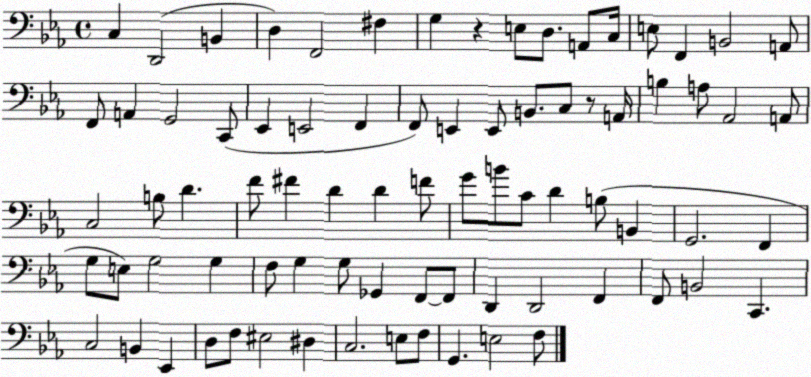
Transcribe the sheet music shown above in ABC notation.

X:1
T:
M:C
L:1/8
K:Eb clef=bass
C,2 (D,,4 =B,,2 | D,2) F,,4 ^F,2 | G,2 z2 =E, D,3/2 =A,, C,/2 | =E, F,,2 =B,,4 =A,, |
F,, =A,,2 G,,4 (C,, | E,,2 =E,,4 F,,2 | F,,) =E,,2 =E,, =B,,3/2 C, z =A,,/2 | =B,2 =A, _A,,4 =A,, |
C,4 =B, D3 | F ^F2 D2 D2 =F | G =B C D2 (=B, =B,,2 | G,,6 F,,2 |
G, =E,) G,4 G,2 | F, G,2 G, _G,,2 F,,- F,, | D,,2 D,,4 F,,2 | F,, =B,,4 C,,3 |
C,4 =B,,2 E,,2 | D, F, ^E,4 ^D,2 | C,6 =E, F, | G,,3 =E,4 F, |]